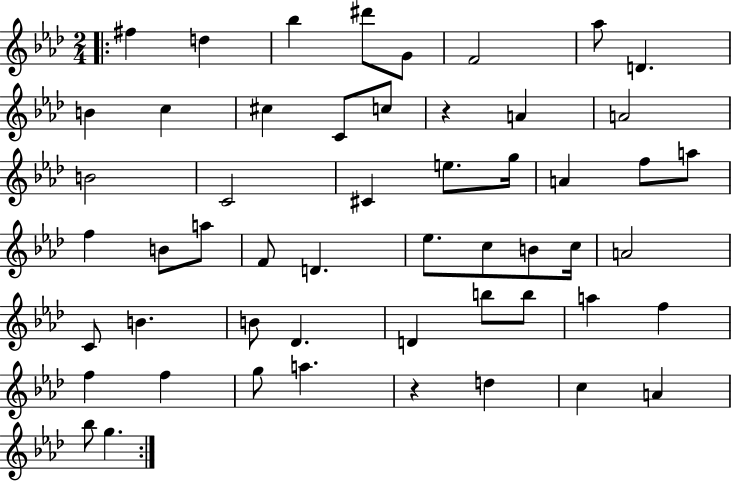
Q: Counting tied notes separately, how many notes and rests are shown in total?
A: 53